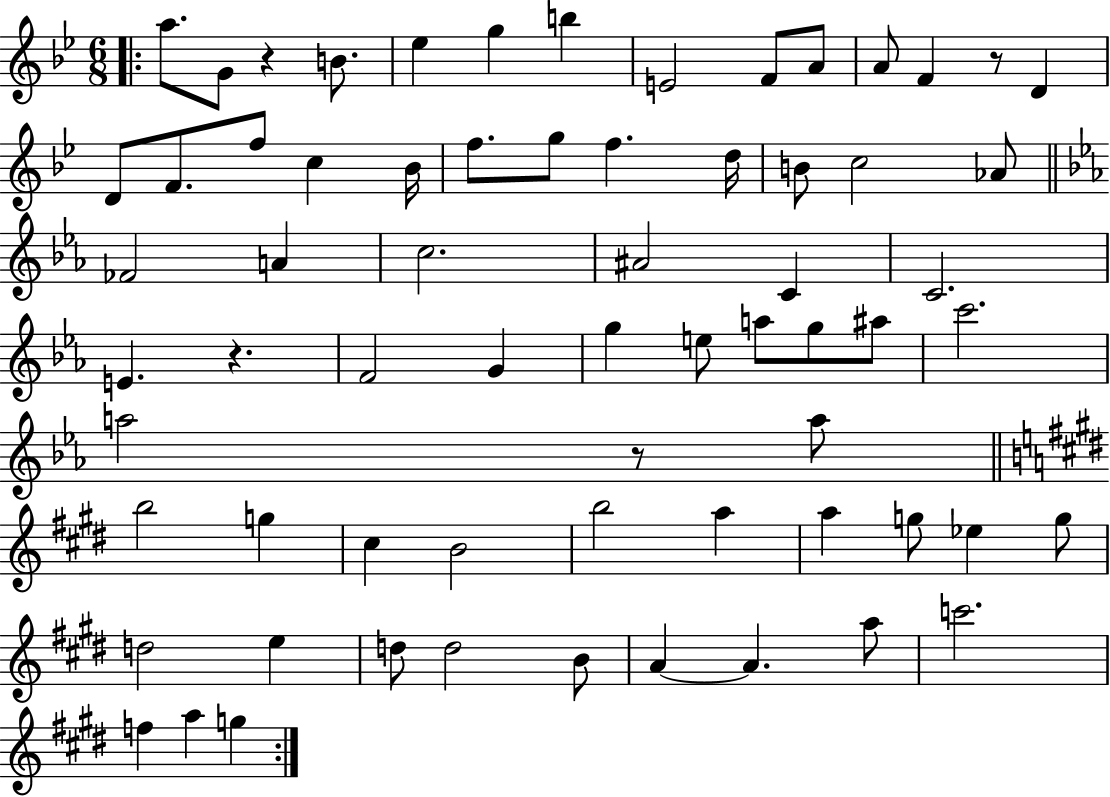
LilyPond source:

{
  \clef treble
  \numericTimeSignature
  \time 6/8
  \key bes \major
  \repeat volta 2 { \bar ".|:" a''8. g'8 r4 b'8. | ees''4 g''4 b''4 | e'2 f'8 a'8 | a'8 f'4 r8 d'4 | \break d'8 f'8. f''8 c''4 bes'16 | f''8. g''8 f''4. d''16 | b'8 c''2 aes'8 | \bar "||" \break \key ees \major fes'2 a'4 | c''2. | ais'2 c'4 | c'2. | \break e'4. r4. | f'2 g'4 | g''4 e''8 a''8 g''8 ais''8 | c'''2. | \break a''2 r8 a''8 | \bar "||" \break \key e \major b''2 g''4 | cis''4 b'2 | b''2 a''4 | a''4 g''8 ees''4 g''8 | \break d''2 e''4 | d''8 d''2 b'8 | a'4~ a'4. a''8 | c'''2. | \break f''4 a''4 g''4 | }
}